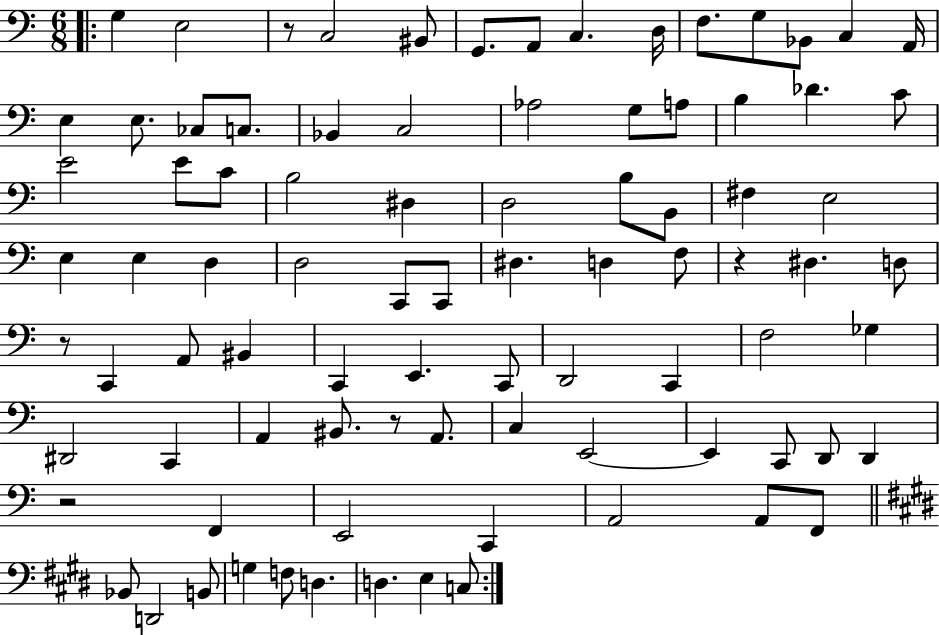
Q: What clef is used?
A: bass